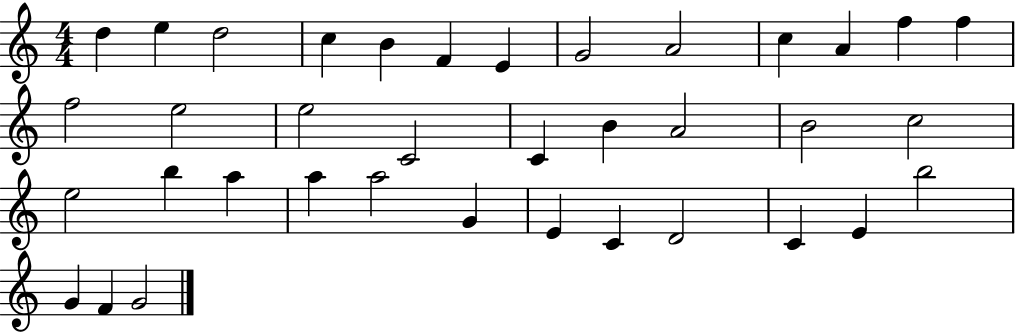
D5/q E5/q D5/h C5/q B4/q F4/q E4/q G4/h A4/h C5/q A4/q F5/q F5/q F5/h E5/h E5/h C4/h C4/q B4/q A4/h B4/h C5/h E5/h B5/q A5/q A5/q A5/h G4/q E4/q C4/q D4/h C4/q E4/q B5/h G4/q F4/q G4/h